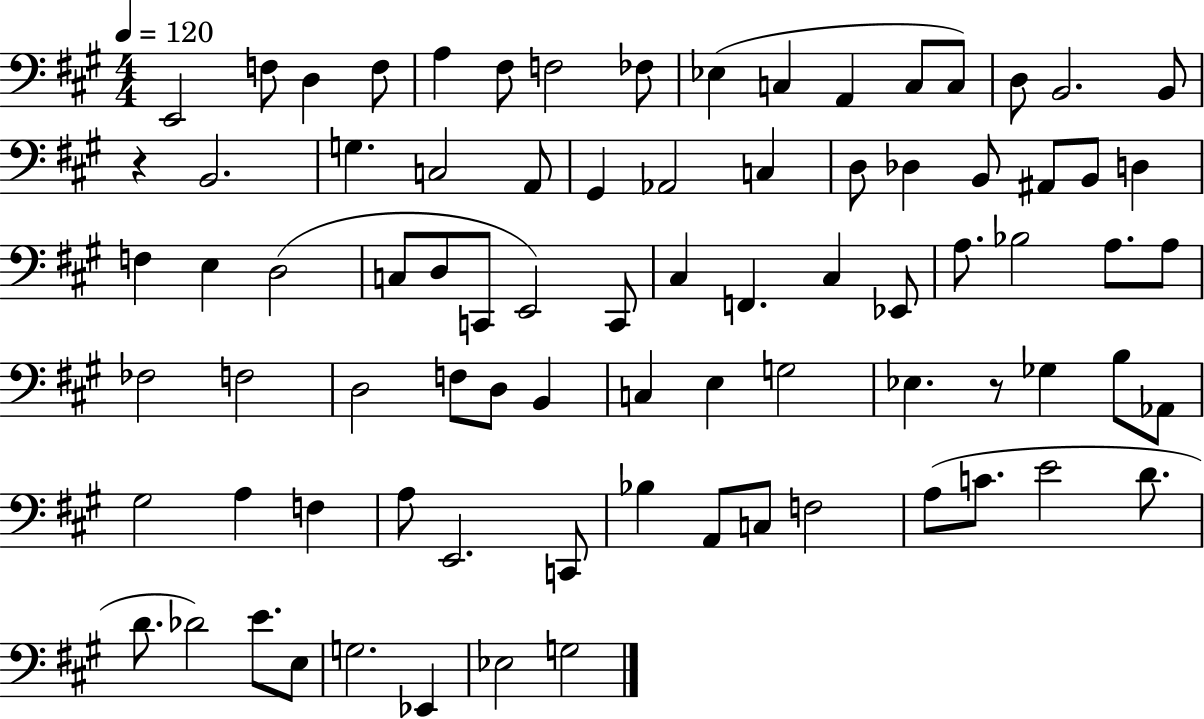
E2/h F3/e D3/q F3/e A3/q F#3/e F3/h Fb3/e Eb3/q C3/q A2/q C3/e C3/e D3/e B2/h. B2/e R/q B2/h. G3/q. C3/h A2/e G#2/q Ab2/h C3/q D3/e Db3/q B2/e A#2/e B2/e D3/q F3/q E3/q D3/h C3/e D3/e C2/e E2/h C2/e C#3/q F2/q. C#3/q Eb2/e A3/e. Bb3/h A3/e. A3/e Fb3/h F3/h D3/h F3/e D3/e B2/q C3/q E3/q G3/h Eb3/q. R/e Gb3/q B3/e Ab2/e G#3/h A3/q F3/q A3/e E2/h. C2/e Bb3/q A2/e C3/e F3/h A3/e C4/e. E4/h D4/e. D4/e. Db4/h E4/e. E3/e G3/h. Eb2/q Eb3/h G3/h